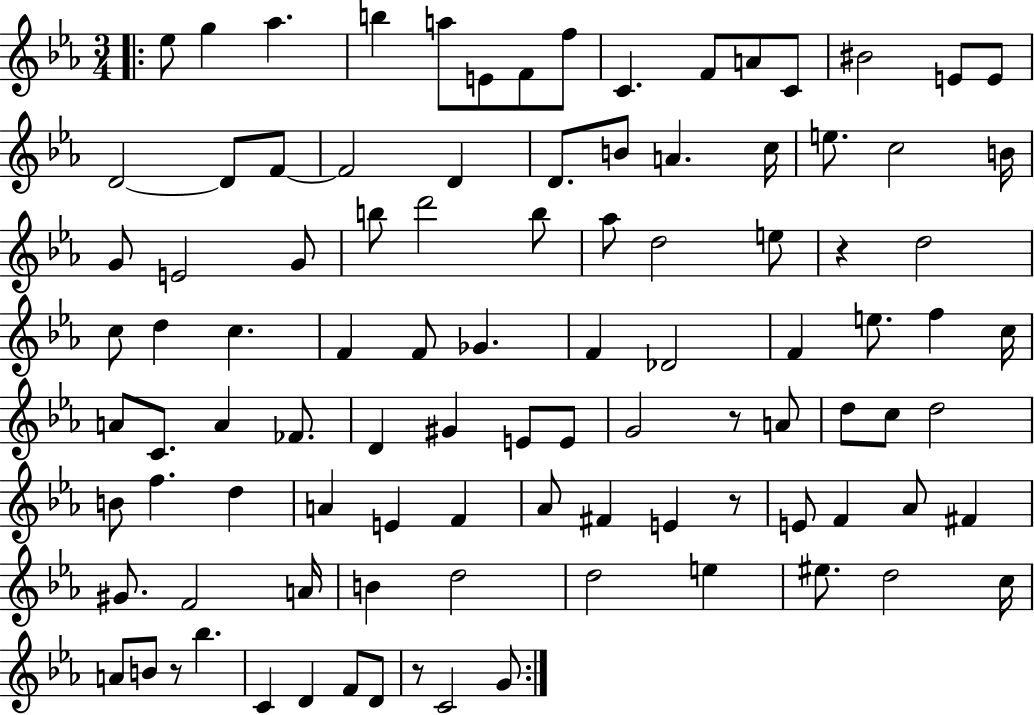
X:1
T:
M:3/4
L:1/8
K:Eb
|: e g2 a3 | =b2 =a =E F f | C3 F =A C | ^B4 =E =E |
D4- D F- | F4 D2 | D3/2 =B =A3 c/2 | =e3/2 c4 =B/2 |
G =E4 G | =b d'4 =b | a d4 =e | z2 d4 |
c d2 c3 | F2 F _G3 | F2 _D4 | F2 =e3/2 f2 c/2 |
=A C3/2 =A2 _F3/2 | D2 ^G2 =E =E | G4 z =A | d c d4 |
=B f3 d2 | =A2 =E2 F2 | A ^F2 =E2 z | =E F2 A ^F2 |
^G3/2 F4 =A/2 | =B2 d4 | d4 =e2 | ^e3/2 d4 c/2 |
=A =B z _b3 | C2 D2 F D | z C4 G :|